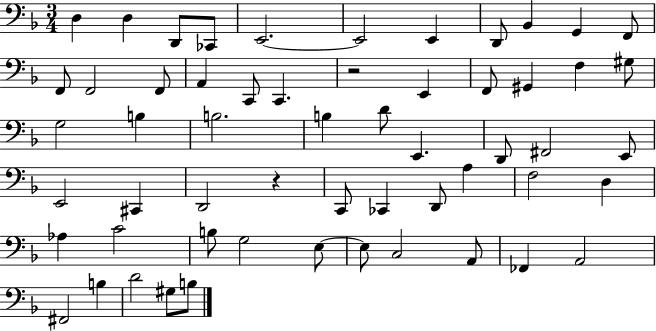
{
  \clef bass
  \numericTimeSignature
  \time 3/4
  \key f \major
  d4 d4 d,8 ces,8 | e,2.~ | e,2 e,4 | d,8 bes,4 g,4 f,8 | \break f,8 f,2 f,8 | a,4 c,8 c,4. | r2 e,4 | f,8 gis,4 f4 gis8 | \break g2 b4 | b2. | b4 d'8 e,4. | d,8 fis,2 e,8 | \break e,2 cis,4 | d,2 r4 | c,8 ces,4 d,8 a4 | f2 d4 | \break aes4 c'2 | b8 g2 e8~ | e8 c2 a,8 | fes,4 a,2 | \break fis,2 b4 | d'2 gis8 b8 | \bar "|."
}